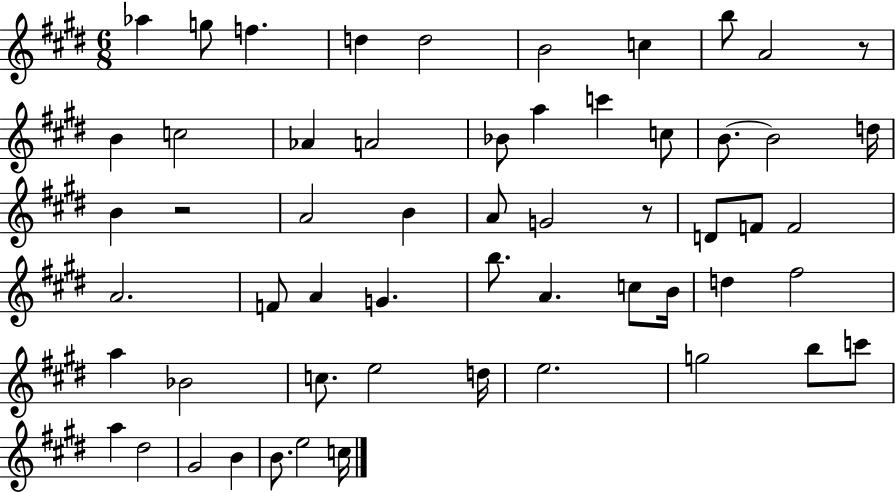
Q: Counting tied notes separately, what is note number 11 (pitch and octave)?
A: C5